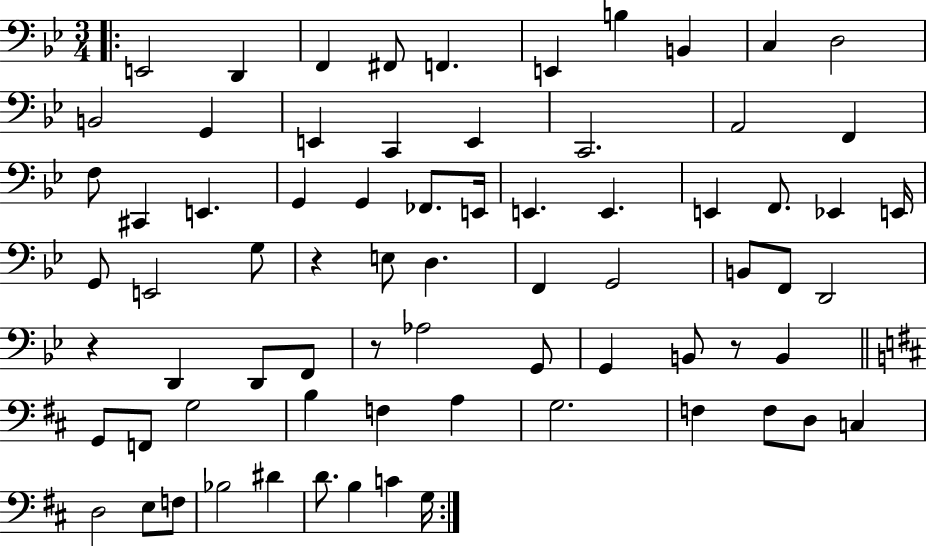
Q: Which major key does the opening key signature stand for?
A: Bb major